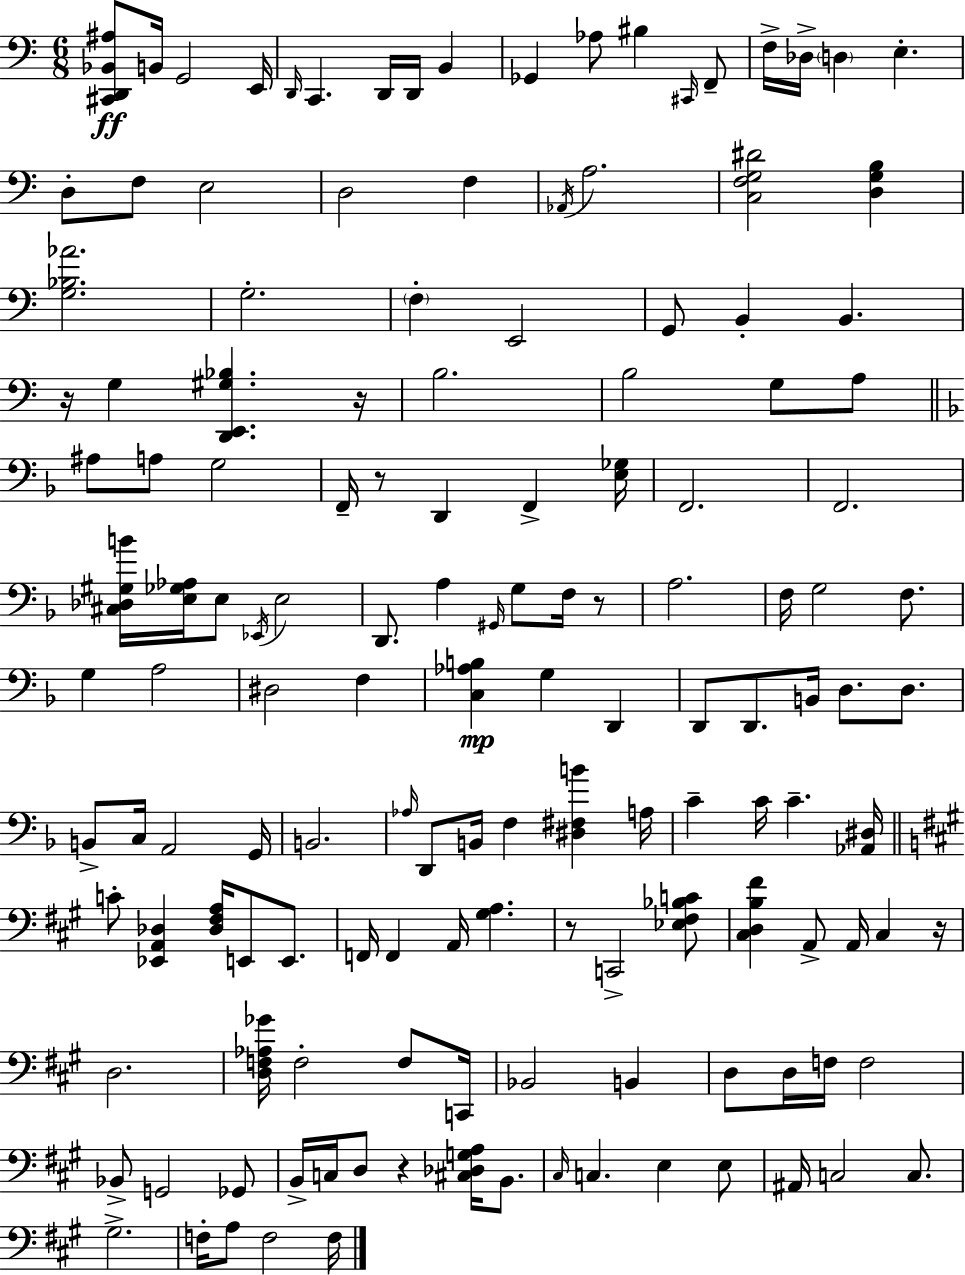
[C#2,D2,Bb2,A#3]/e B2/s G2/h E2/s {D2/s} C2/q. D2/s D2/s B2/q Gb2/q Ab3/e B#3/q {C#2/s} F2/e F3/s Db3/s D3/q E3/q. D3/e F3/e E3/h D3/h F3/q {Ab2/s} A3/h. [C3,F3,G3,D#4]/h [D3,G3,B3]/q [G3,Bb3,Ab4]/h. G3/h. F3/q E2/h G2/e B2/q B2/q. R/s G3/q [D2,E2,G#3,Bb3]/q. R/s B3/h. B3/h G3/e A3/e A#3/e A3/e G3/h F2/s R/e D2/q F2/q [E3,Gb3]/s F2/h. F2/h. [C#3,Db3,G#3,B4]/s [E3,Gb3,Ab3]/s E3/e {Eb2/s} E3/h D2/e. A3/q {G#2/s} G3/e F3/s R/e A3/h. F3/s G3/h F3/e. G3/q A3/h D#3/h F3/q [C3,Ab3,B3]/q G3/q D2/q D2/e D2/e. B2/s D3/e. D3/e. B2/e C3/s A2/h G2/s B2/h. {Ab3/s} D2/e B2/s F3/q [D#3,F#3,B4]/q A3/s C4/q C4/s C4/q. [Ab2,D#3]/s C4/e [Eb2,A2,Db3]/q [Db3,F#3,A3]/s E2/e E2/e. F2/s F2/q A2/s [G#3,A3]/q. R/e C2/h [Eb3,F#3,Bb3,C4]/e [C#3,D3,B3,F#4]/q A2/e A2/s C#3/q R/s D3/h. [D3,F3,Ab3,Gb4]/s F3/h F3/e C2/s Bb2/h B2/q D3/e D3/s F3/s F3/h Bb2/e G2/h Gb2/e B2/s C3/s D3/e R/q [C#3,Db3,G3,A3]/s B2/e. {C#3/s} C3/q. E3/q E3/e A#2/s C3/h C3/e. G#3/h. F3/s A3/e F3/h F3/s